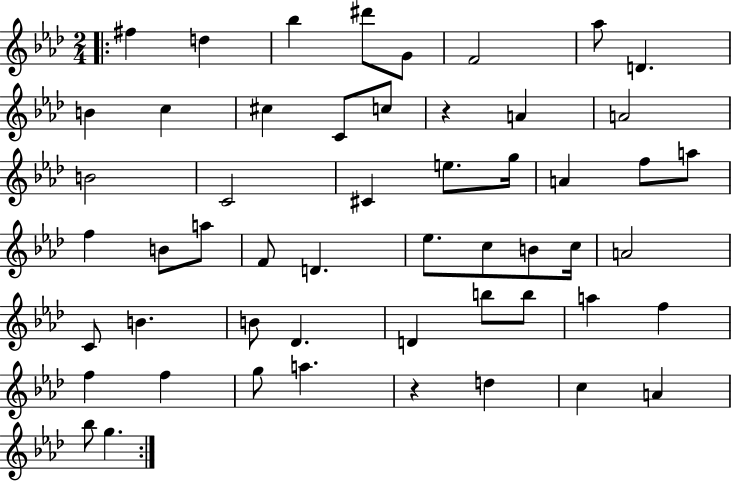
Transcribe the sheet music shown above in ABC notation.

X:1
T:
M:2/4
L:1/8
K:Ab
|: ^f2 =d2 | b2 ^d' G | F4 | a =D3 |
=B2 c2 | ^c2 =C =c | z2 =A2 | =A4 |
=B4 | C4 | ^C2 =e3/2 g/2 | =A2 f =a |
f2 =B =a | F =D3 | e3/2 c =B c/2 | =A4 |
C =B3 | =B D3 | =D2 =b =b | =a2 f2 |
f2 f2 | g =a3 | z2 =d2 | c2 =A2 |
b g3 :|